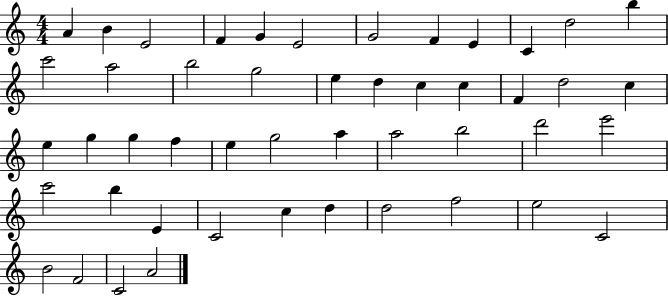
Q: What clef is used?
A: treble